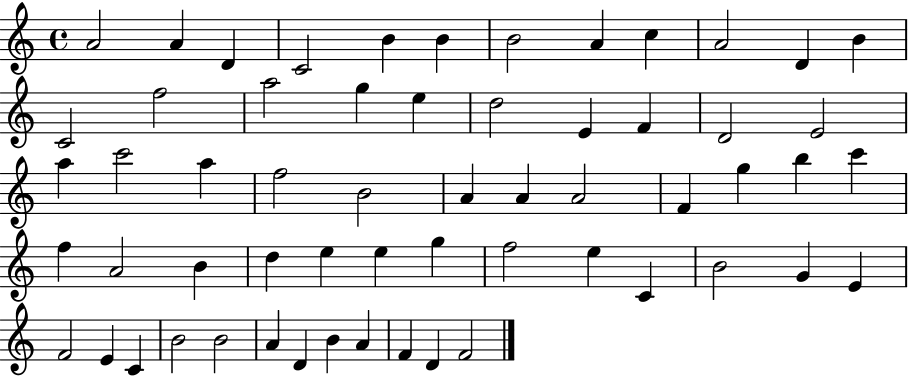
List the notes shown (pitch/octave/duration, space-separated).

A4/h A4/q D4/q C4/h B4/q B4/q B4/h A4/q C5/q A4/h D4/q B4/q C4/h F5/h A5/h G5/q E5/q D5/h E4/q F4/q D4/h E4/h A5/q C6/h A5/q F5/h B4/h A4/q A4/q A4/h F4/q G5/q B5/q C6/q F5/q A4/h B4/q D5/q E5/q E5/q G5/q F5/h E5/q C4/q B4/h G4/q E4/q F4/h E4/q C4/q B4/h B4/h A4/q D4/q B4/q A4/q F4/q D4/q F4/h